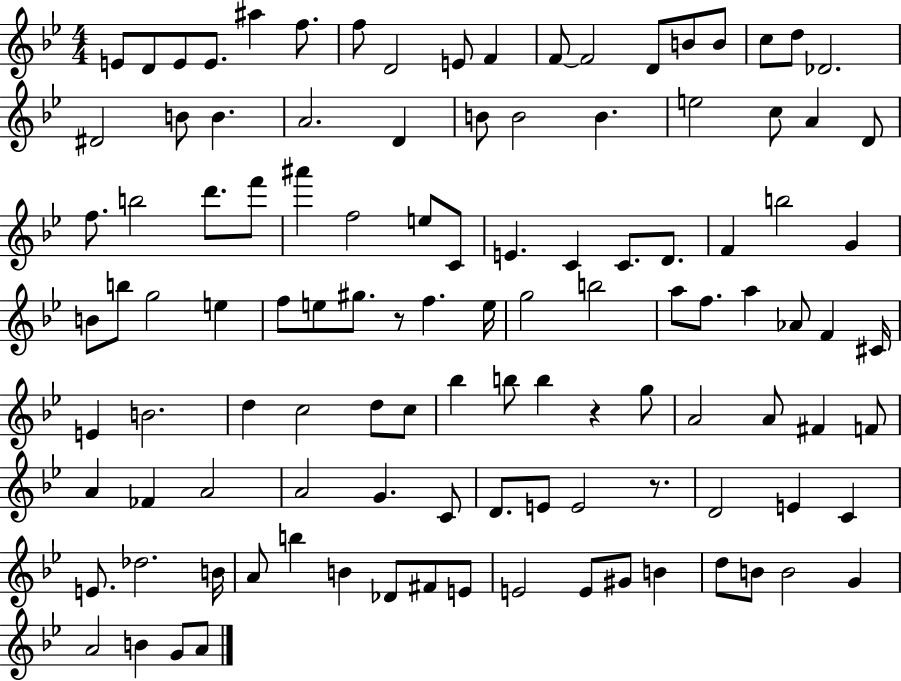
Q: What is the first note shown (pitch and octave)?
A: E4